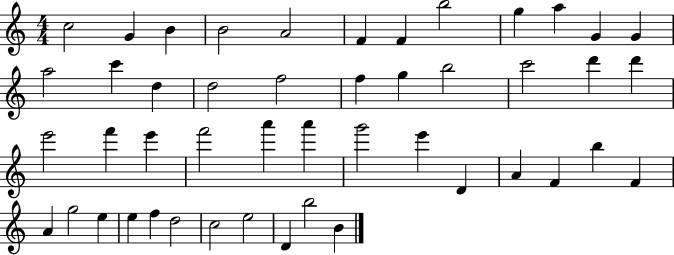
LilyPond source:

{
  \clef treble
  \numericTimeSignature
  \time 4/4
  \key c \major
  c''2 g'4 b'4 | b'2 a'2 | f'4 f'4 b''2 | g''4 a''4 g'4 g'4 | \break a''2 c'''4 d''4 | d''2 f''2 | f''4 g''4 b''2 | c'''2 d'''4 d'''4 | \break e'''2 f'''4 e'''4 | f'''2 a'''4 a'''4 | g'''2 e'''4 d'4 | a'4 f'4 b''4 f'4 | \break a'4 g''2 e''4 | e''4 f''4 d''2 | c''2 e''2 | d'4 b''2 b'4 | \break \bar "|."
}